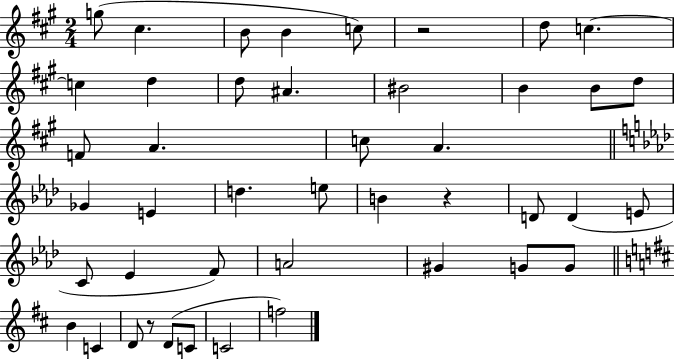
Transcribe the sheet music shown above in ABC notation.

X:1
T:
M:2/4
L:1/8
K:A
(=g c3 | B B2 =c) | z4 | d =c3- |
=c2 d2 | d ^A3 | ^B4 | B2 B d |
=F A3 | =c A3 ||
K:Fm
_G2 =E2 | =d3 =e | =B2 z2 | =D (=D2 =E |
C E2 F) | =A4 | ^G2 =G =G ||
K:D
B2 =C2 | D z (D =C | =C4 | =f4) |]